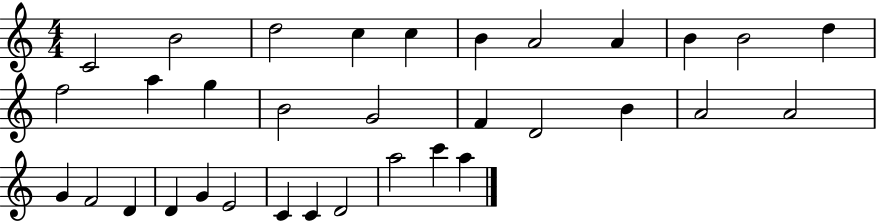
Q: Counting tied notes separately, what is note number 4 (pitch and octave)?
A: C5